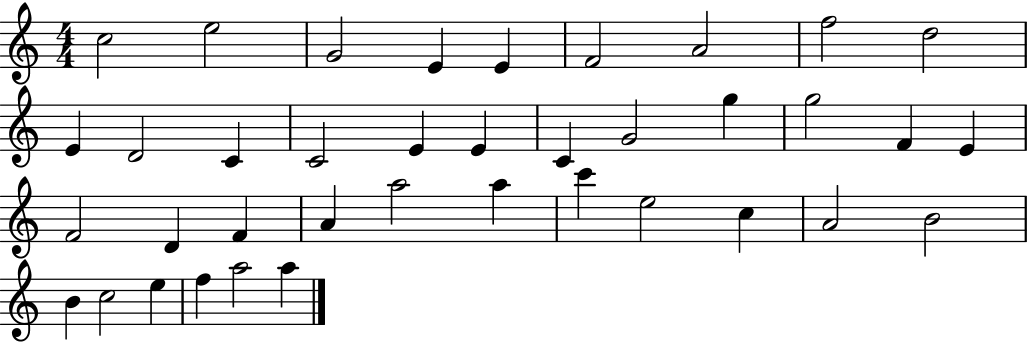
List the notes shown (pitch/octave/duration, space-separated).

C5/h E5/h G4/h E4/q E4/q F4/h A4/h F5/h D5/h E4/q D4/h C4/q C4/h E4/q E4/q C4/q G4/h G5/q G5/h F4/q E4/q F4/h D4/q F4/q A4/q A5/h A5/q C6/q E5/h C5/q A4/h B4/h B4/q C5/h E5/q F5/q A5/h A5/q